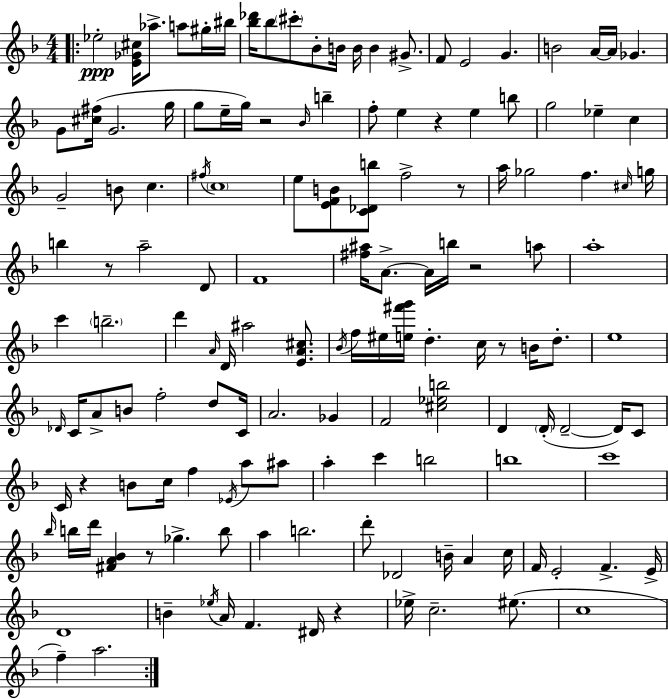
Eb5/h [E4,Gb4,C#5]/s Ab5/e. A5/e G#5/s B#5/s [Bb5,Db6]/s Bb5/e C#6/e Bb4/e B4/s B4/s B4/q G#4/e. F4/e E4/h G4/q. B4/h A4/s A4/s Gb4/q. G4/e [C#5,F#5]/s G4/h. G5/s G5/e E5/s G5/s R/h {Bb4/s} B5/q F5/e E5/q R/q E5/q B5/e G5/h Eb5/q C5/q G4/h B4/e C5/q. {F#5/s} C5/w E5/e [E4,F4,B4]/e [C4,Db4,B5]/e F5/h R/e A5/s Gb5/h F5/q. {C#5/s} G5/s B5/q R/e A5/h D4/e F4/w [F#5,A#5]/s A4/e. A4/s B5/s R/h A5/e A5/w C6/q B5/h. D6/q {A4/s} D4/s A#5/h [E4,A4,C#5]/e. {Bb4/s} F5/s E#5/s [E5,F#6,G6]/s D5/q. C5/s R/e B4/s D5/e. E5/w {Db4/s} C4/s A4/e B4/e F5/h D5/e C4/s A4/h. Gb4/q F4/h [C#5,Eb5,B5]/h D4/q D4/s D4/h D4/s C4/e C4/s R/q B4/e C5/s F5/q {Eb4/s} A5/e A#5/e A5/q C6/q B5/h B5/w C6/w {Bb5/s} B5/s D6/s [F#4,A4,Bb4]/q R/e Gb5/q. B5/e A5/q B5/h. D6/e Db4/h B4/s A4/q C5/s F4/s E4/h F4/q. E4/s D4/w B4/q {Eb5/s} A4/s F4/q. D#4/s R/q Eb5/s C5/h. E#5/e. C5/w F5/q A5/h.